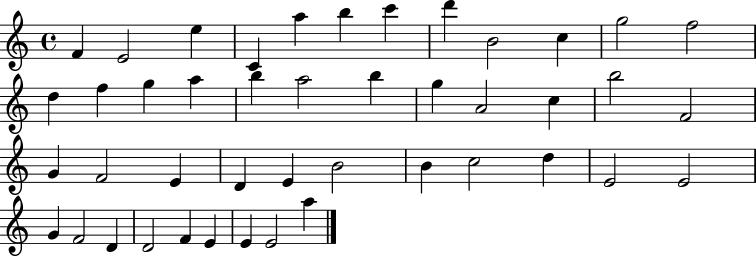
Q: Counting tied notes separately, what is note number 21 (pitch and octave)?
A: A4